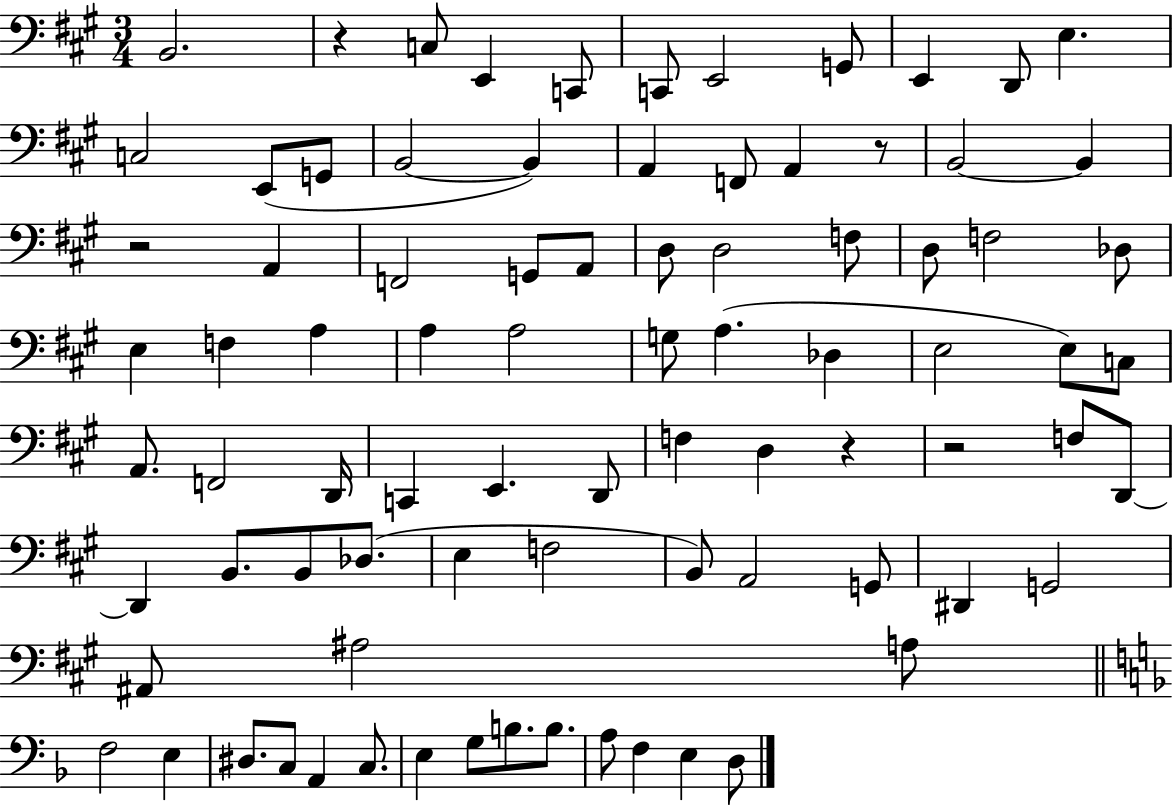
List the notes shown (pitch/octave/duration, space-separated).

B2/h. R/q C3/e E2/q C2/e C2/e E2/h G2/e E2/q D2/e E3/q. C3/h E2/e G2/e B2/h B2/q A2/q F2/e A2/q R/e B2/h B2/q R/h A2/q F2/h G2/e A2/e D3/e D3/h F3/e D3/e F3/h Db3/e E3/q F3/q A3/q A3/q A3/h G3/e A3/q. Db3/q E3/h E3/e C3/e A2/e. F2/h D2/s C2/q E2/q. D2/e F3/q D3/q R/q R/h F3/e D2/e D2/q B2/e. B2/e Db3/e. E3/q F3/h B2/e A2/h G2/e D#2/q G2/h A#2/e A#3/h A3/e F3/h E3/q D#3/e. C3/e A2/q C3/e. E3/q G3/e B3/e. B3/e. A3/e F3/q E3/q D3/e